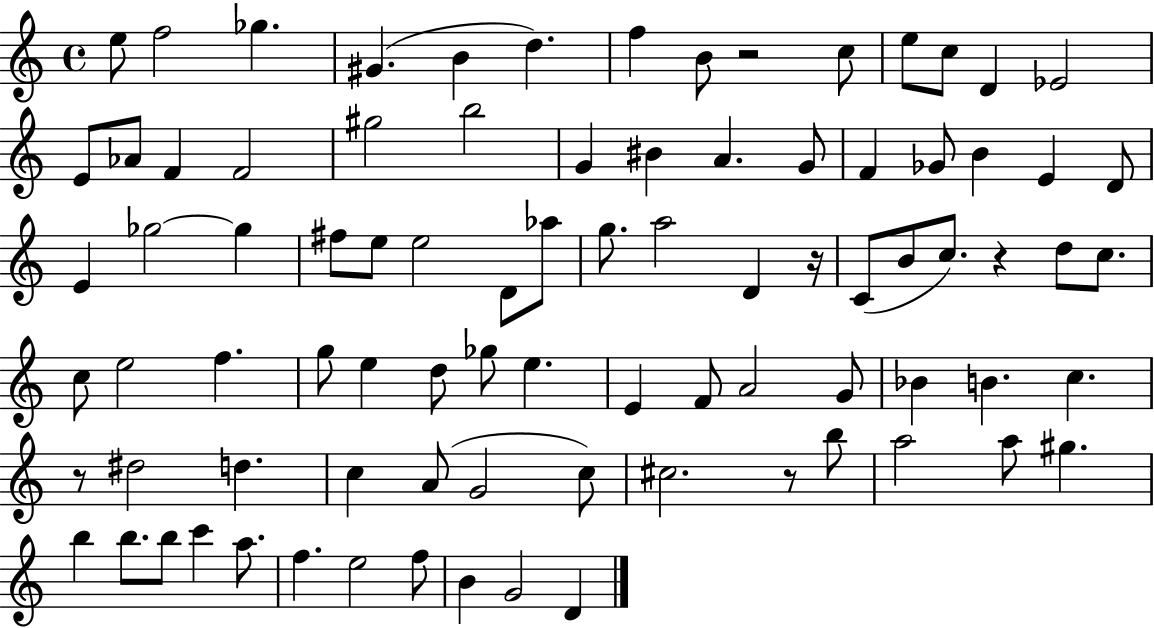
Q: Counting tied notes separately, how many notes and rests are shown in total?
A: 86